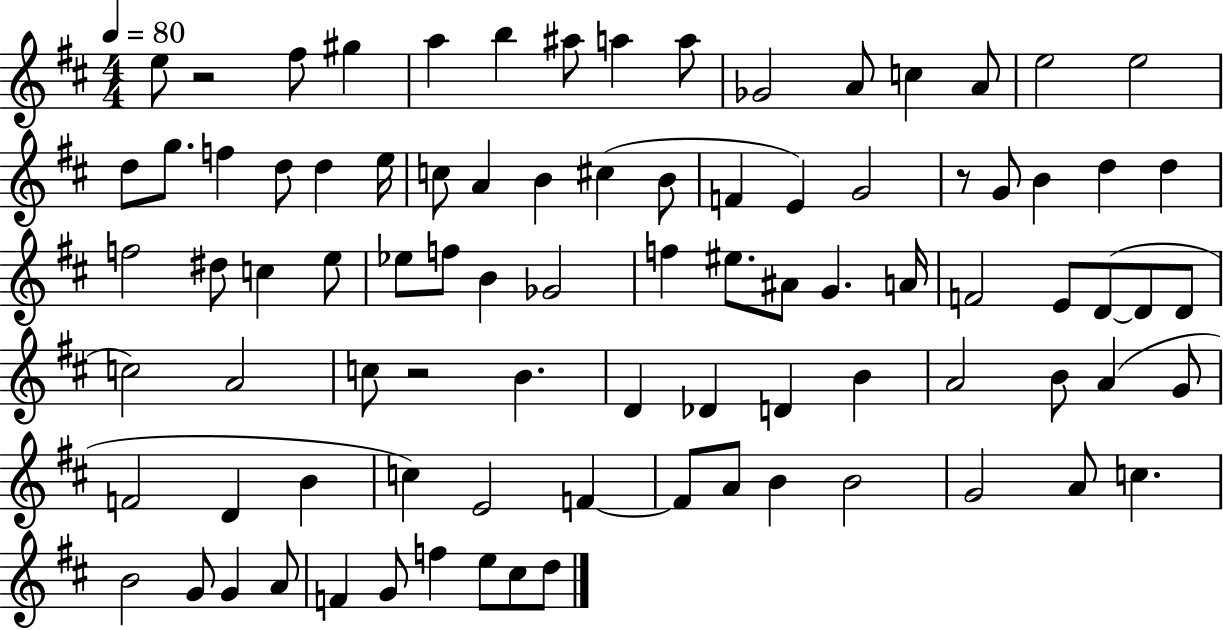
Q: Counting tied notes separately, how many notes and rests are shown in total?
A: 88